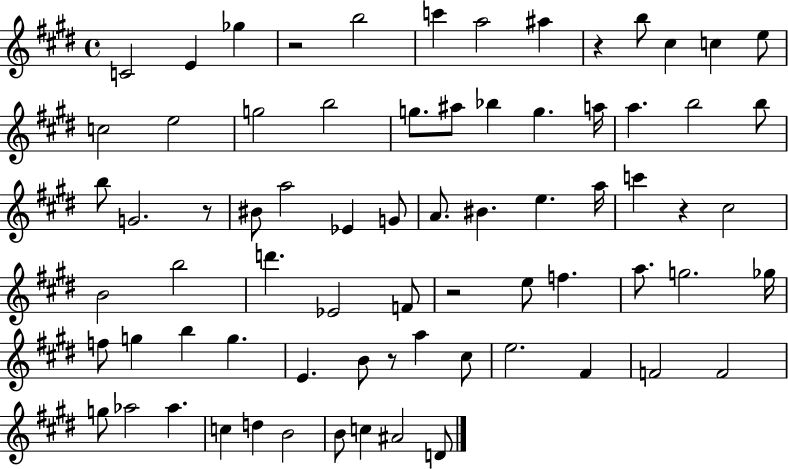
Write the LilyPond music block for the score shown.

{
  \clef treble
  \time 4/4
  \defaultTimeSignature
  \key e \major
  c'2 e'4 ges''4 | r2 b''2 | c'''4 a''2 ais''4 | r4 b''8 cis''4 c''4 e''8 | \break c''2 e''2 | g''2 b''2 | g''8. ais''8 bes''4 g''4. a''16 | a''4. b''2 b''8 | \break b''8 g'2. r8 | bis'8 a''2 ees'4 g'8 | a'8. bis'4. e''4. a''16 | c'''4 r4 cis''2 | \break b'2 b''2 | d'''4. ees'2 f'8 | r2 e''8 f''4. | a''8. g''2. ges''16 | \break f''8 g''4 b''4 g''4. | e'4. b'8 r8 a''4 cis''8 | e''2. fis'4 | f'2 f'2 | \break g''8 aes''2 aes''4. | c''4 d''4 b'2 | b'8 c''4 ais'2 d'8 | \bar "|."
}